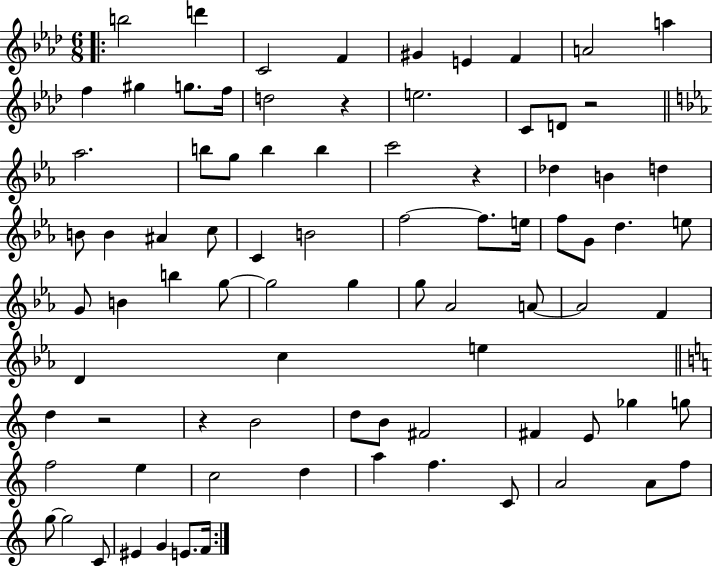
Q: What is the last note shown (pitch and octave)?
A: F4